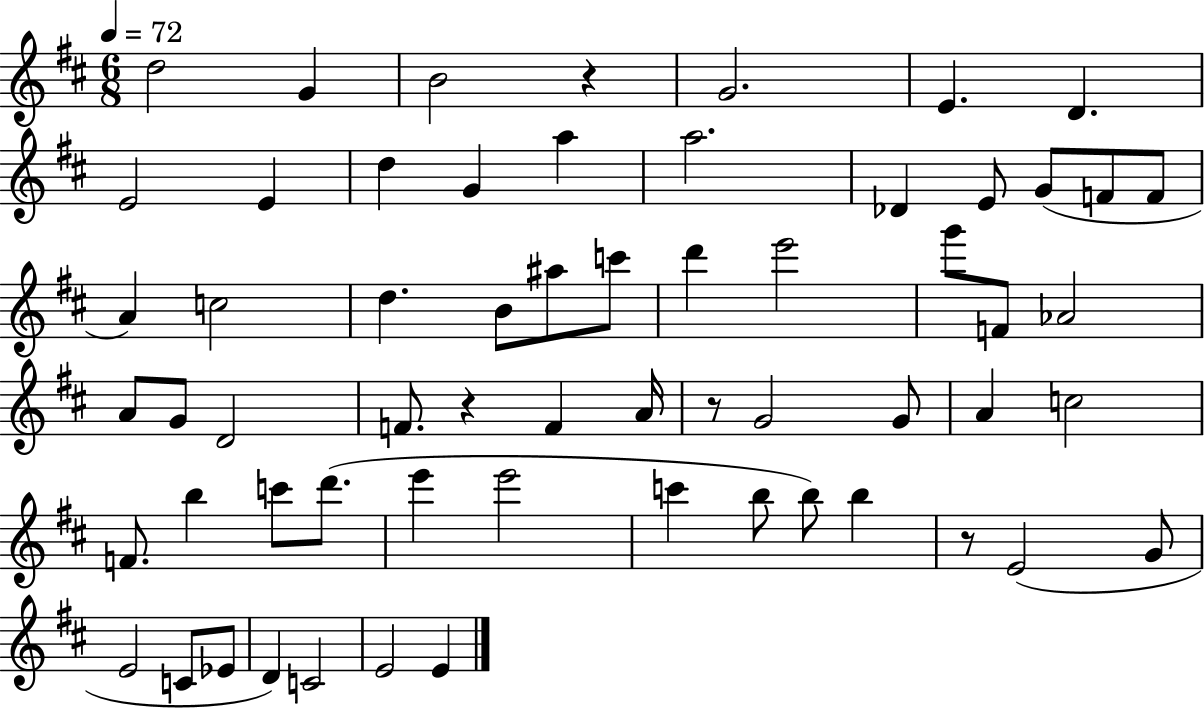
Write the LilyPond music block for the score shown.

{
  \clef treble
  \numericTimeSignature
  \time 6/8
  \key d \major
  \tempo 4 = 72
  d''2 g'4 | b'2 r4 | g'2. | e'4. d'4. | \break e'2 e'4 | d''4 g'4 a''4 | a''2. | des'4 e'8 g'8( f'8 f'8 | \break a'4) c''2 | d''4. b'8 ais''8 c'''8 | d'''4 e'''2 | g'''8 f'8 aes'2 | \break a'8 g'8 d'2 | f'8. r4 f'4 a'16 | r8 g'2 g'8 | a'4 c''2 | \break f'8. b''4 c'''8 d'''8.( | e'''4 e'''2 | c'''4 b''8 b''8) b''4 | r8 e'2( g'8 | \break e'2 c'8 ees'8 | d'4) c'2 | e'2 e'4 | \bar "|."
}